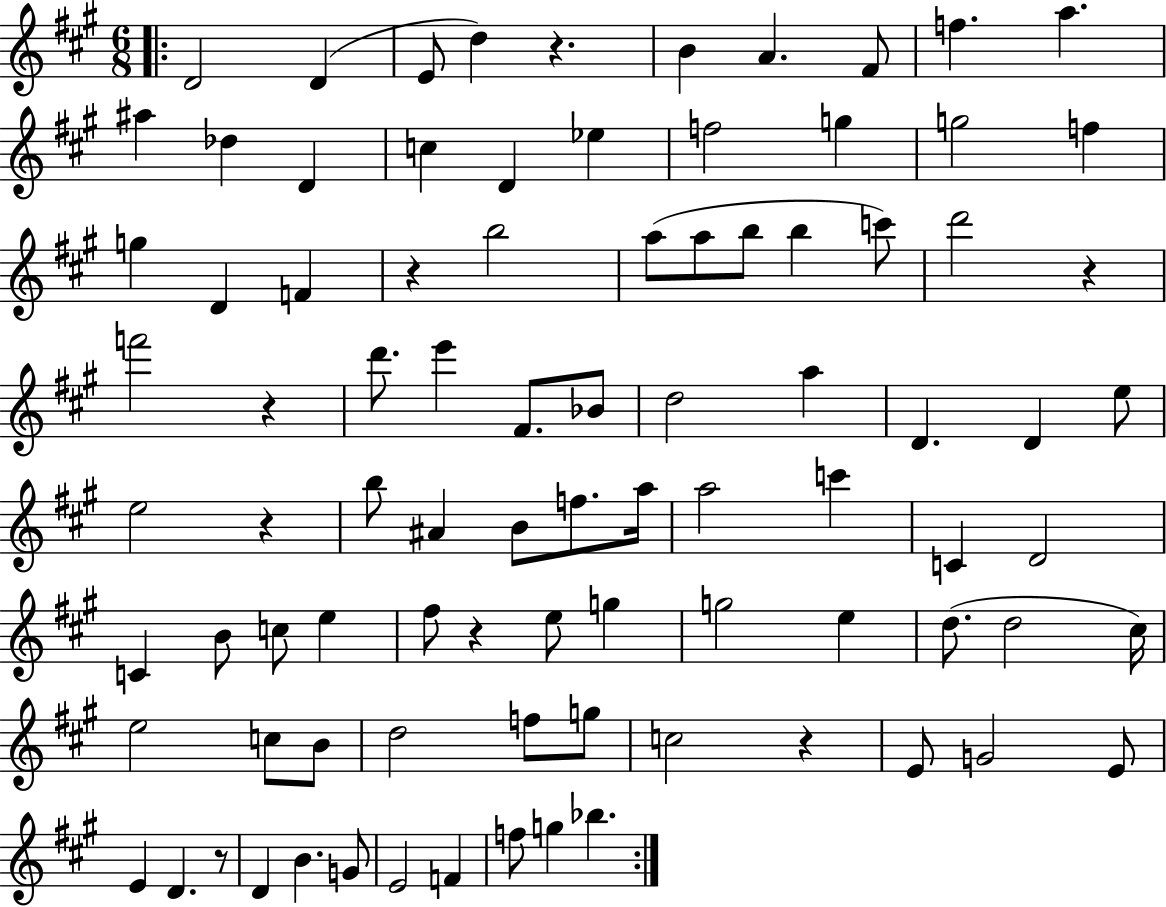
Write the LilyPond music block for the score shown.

{
  \clef treble
  \numericTimeSignature
  \time 6/8
  \key a \major
  \repeat volta 2 { \bar ".|:" d'2 d'4( | e'8 d''4) r4. | b'4 a'4. fis'8 | f''4. a''4. | \break ais''4 des''4 d'4 | c''4 d'4 ees''4 | f''2 g''4 | g''2 f''4 | \break g''4 d'4 f'4 | r4 b''2 | a''8( a''8 b''8 b''4 c'''8) | d'''2 r4 | \break f'''2 r4 | d'''8. e'''4 fis'8. bes'8 | d''2 a''4 | d'4. d'4 e''8 | \break e''2 r4 | b''8 ais'4 b'8 f''8. a''16 | a''2 c'''4 | c'4 d'2 | \break c'4 b'8 c''8 e''4 | fis''8 r4 e''8 g''4 | g''2 e''4 | d''8.( d''2 cis''16) | \break e''2 c''8 b'8 | d''2 f''8 g''8 | c''2 r4 | e'8 g'2 e'8 | \break e'4 d'4. r8 | d'4 b'4. g'8 | e'2 f'4 | f''8 g''4 bes''4. | \break }
}